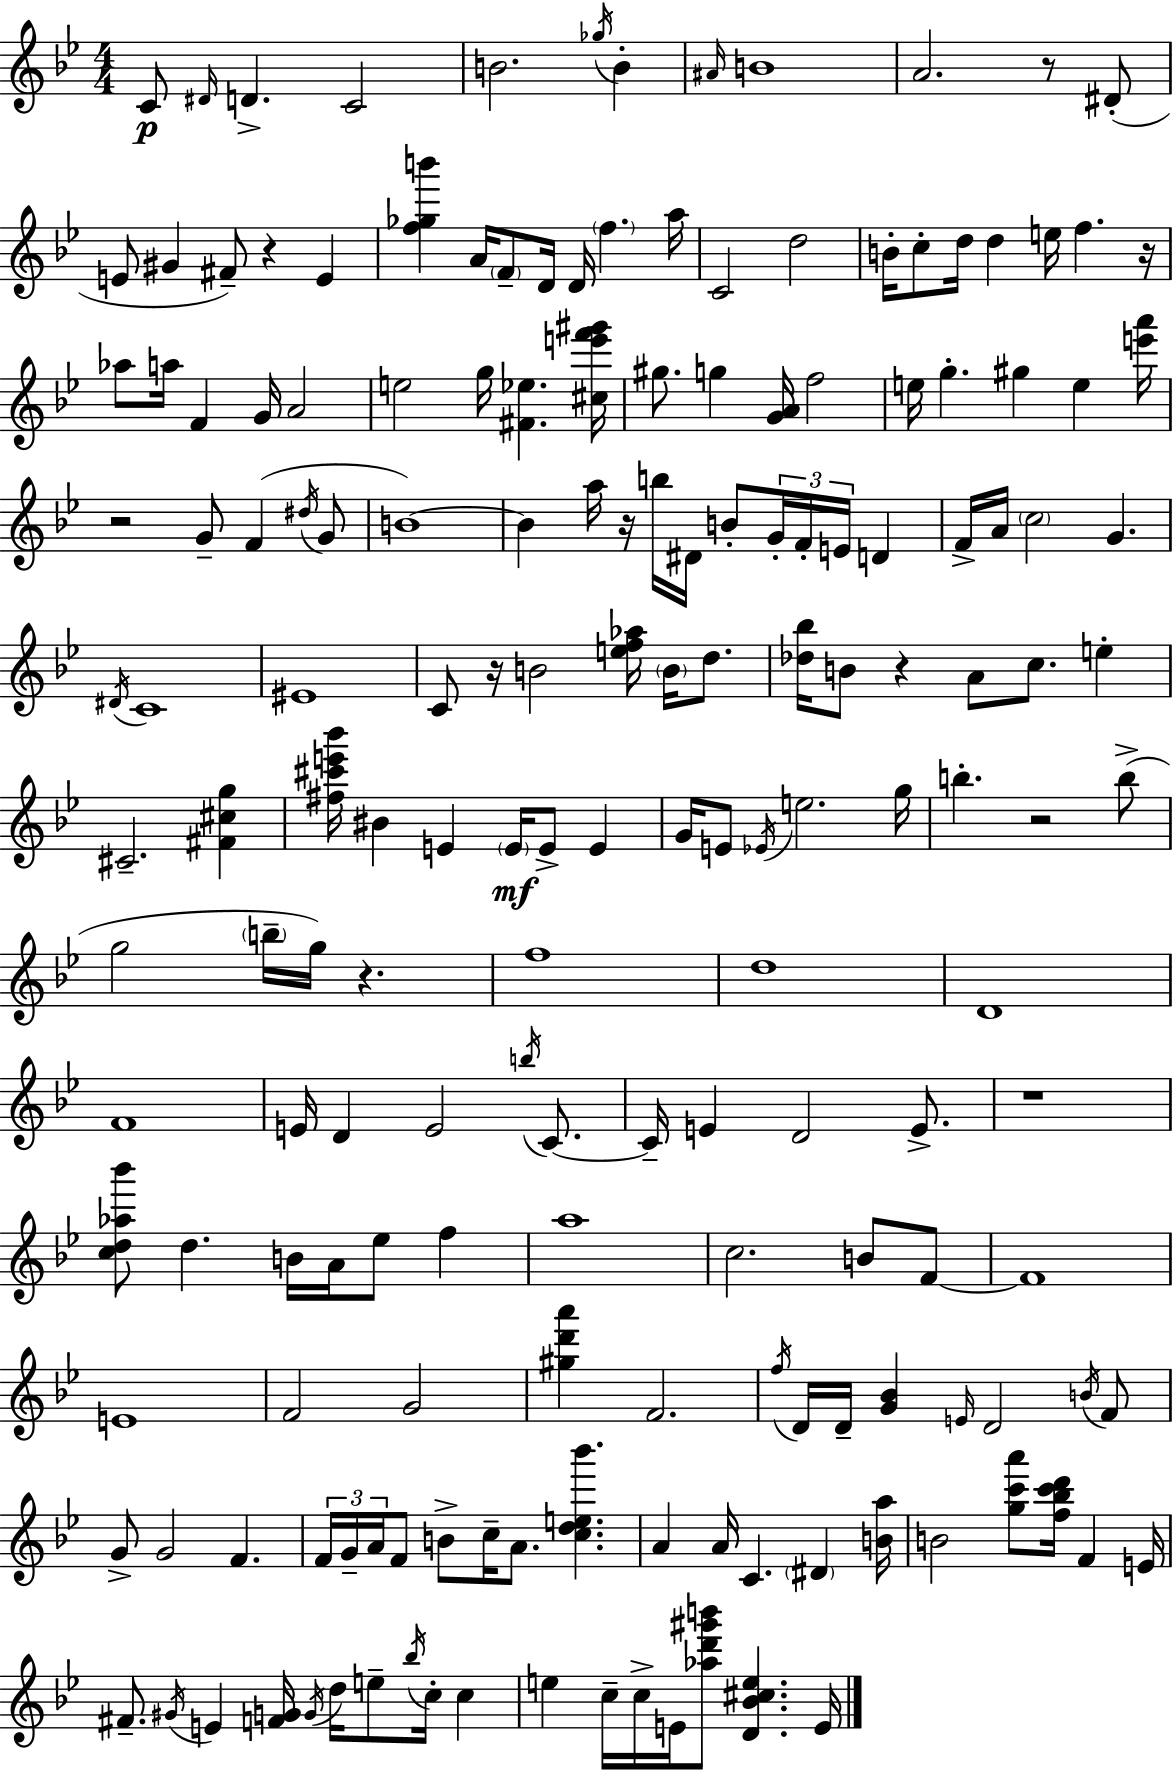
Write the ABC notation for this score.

X:1
T:
M:4/4
L:1/8
K:Bb
!p!C {^D/2} !accent!=D3 C4 | =B6 {/_g/2} .=B2 | {^A/2} =B8 | A6 z (.^D |
=E ^G2 !tenuto!^F) z2 =E2 | [f_g=b']2 A/2 !tenuto!F D/2 D/2 f3 a/2 | C4 d4 | .=B/2 .c d/2 d2 =e/2 f3 z/2 |
_a =a/2 F2 G/2 =A4 | =e4 g/2 [^F_e]3 [^c=e'=f'^g']/2 | ^g3/2 =g2 [=GA]/2 f4 | =e/2 .g3 ^g2 =e2 [=e'a']/2 |
z4 !tenuto!G (F2 {/^d/2} G | =B8-) | =B2 a/2 z/2 =b/2 ^D/2 .=B (3.G/2 .F/2 =E/2 =D2 | !accent!F/2 A/2 c4 G3 |
{/^D/2} C8 | ^E8 | C z/2 =B4 [=ef_a]/2 =B/2 d3/2 | [_db]/2 =B z2 A c3/2 .=e2 |
!tenuto!^C6 [^F^cg]2 | [^f^c'=e'b']/2 ^B2 =E2 !mf!=E/2 !accent!=E =E2 | G/2 =E {/_E/2} =e6 g/2 | .=b3 z4 (!accent!=b |
g4 !tenuto!=b/2 g/2) z3 | f8 | d8 | D8 |
F8 | =E/2 D2 =E4 {/=b/2} C3/2- | !tenuto!C/2 =E2 D4 !accent!=E3/2 | z8 |
[cd_ab'] d3 =B/2 =A/2 e f2 | a8 | c6 =B F- | F8 |
=E8 | F4 G4 | [^gd'a']2 F6 | {/f/2} D/2 !tenuto!D/2 [GB]2 {=E/2} D4 {/=B/2} F |
!accent!G G4 F3 | (3F/2 !tenuto!G/2 A/2 F !accent!=B !tenuto!c/2 A3/2 [cd=e_b']3 | A2 A/2 C3 ^D2 [=Ba]/2 | =B4 [gc'a'] [f_bc'd']/2 F2 =E/2 |
!tenuto!^F3/2 {/^G/2} =E2 [=F=G]/2 {/=G/2} d/2 !tenuto!=e {/b/2} .c/2 c2 | =e2 !tenuto!c/2 !accent!c/2 =E/2 [_ad'^g'=b'] [D_B^c=e]3 =E/2 |]